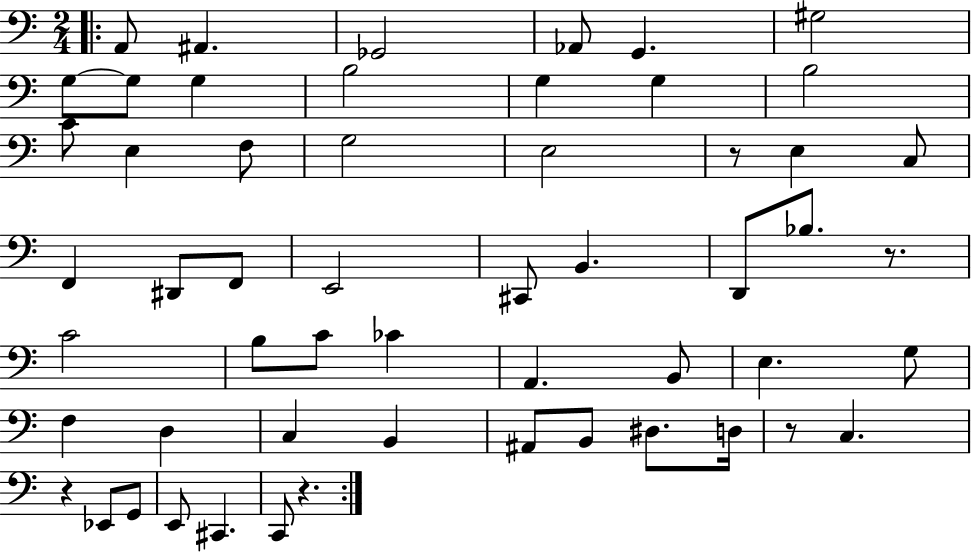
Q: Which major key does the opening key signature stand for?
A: C major